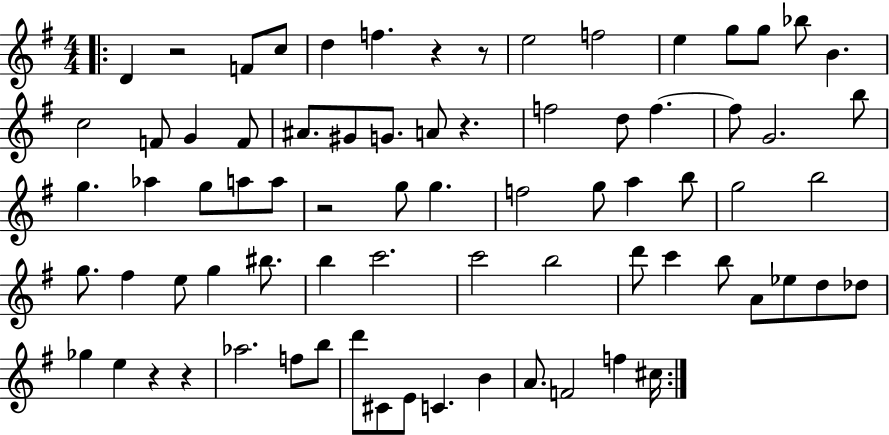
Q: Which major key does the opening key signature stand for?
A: G major